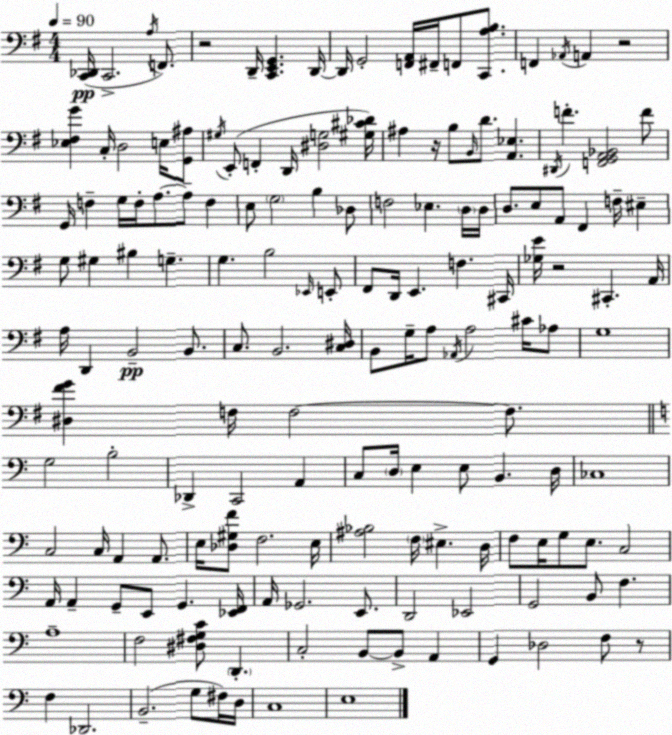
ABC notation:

X:1
T:
M:4/4
L:1/8
Q:1/4=90
K:Em clef=bass
(!pp![C,,_D,,]/2 !accent!C,,6 {/A,/2} =F,,3/2) | z4 !tenuto!D,,/2 [C,,E,,G,,]3 D,,/2- | D,,/2 .G,,4 [=F,,A,,]/2 !tenuto!^F,,/2 =F,, [C,,A,B,]3/2 | =F,,2 {/_A,,/2} =A,,2 z4 |
[_E,F,G]2 .C,/2 D,4 =E,/2 [G,,^A,] | {/^G,/2} (.E,, .=F,,2 D,,/2 [^D,=G,]4 [^G,^C_D]/2) | ^A,2 z/2 B, {B,,/2} D3/2 [=A,,_E,]3 | {/^D,,/2} .=F3 [=F,,G,,A,,_B,,]4 =F |
G,,/2 !tenuto!=F,2 G,/2 .=F,/2 A,3/2- !tenuto!A, =F,2 | E, G,4 B,2 _D, | =F,4 _E,3 D,/2 D,/2 | D,3/2 E, A,, F,,2 !tenuto!=F,/2 !tenuto!^E,2 |
G, ^G,2 ^B,2 !tenuto!=G,3 | G,3 B,4 {_E,,/2} .=E,, | F,, D,,/2 E,,3 =F,3 ^C,,/2 | [_G,E]/2 z4 .^C,,3 A,,/2 |
A,/2 D,,2 !pp!!tenuto!B,,4 B,,3/2 | C,3/2 B,,6 [C,^D,]/2 | B,, !tenuto!G,/2 A, {/_A,,/2} =A,4 ^C/2 _A, | G,8 |
[^D,FG]2 =F,/2 =F,4- =F,3/2 ||
K:C clef=bass
G,4 .B,4 | !accent!_D,,2 C,,4 A,,2 | C, D,/2 E,2 E, B,,3 D,/2 | _C,8 |
C,4 C,/2 A,,2 A,,3/2 | E,/2 [_D,^G,F] F,6 E,/2 | [^A,_B,]4 F,/2 !accent!^E,3 D,/2 | F, E,/2 G, E,3/2 C,4 |
A,,/2 !tenuto!A,,2 !tenuto!G,, E,, G,,3 [_E,,F,,]/2 | A,,/2 _G,,6 E,,3/2 | D,,4 _E,,4 | G,,4 B,, F,3 |
!tenuto!A,8 | F,4 [^D,^F,G,C] .=D,,3 | .C,4 B,,- !accent!B,, A,,2 | G,,2 _D,4 F, z |
F,2 _D,,6 | (!tenuto!B,,6 G, ^F,/2) D,/2 | C,8 | E,8 |]